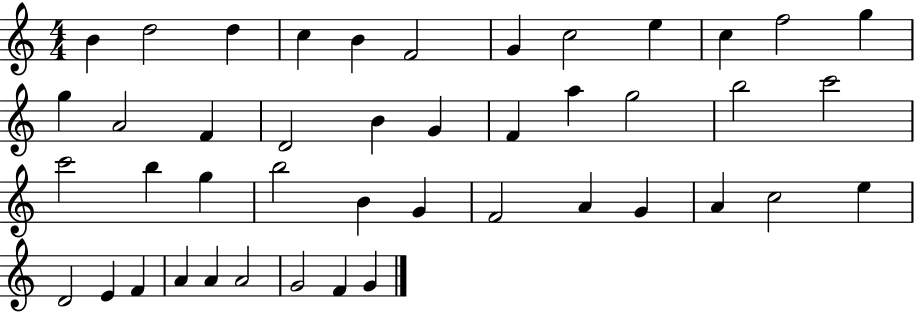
B4/q D5/h D5/q C5/q B4/q F4/h G4/q C5/h E5/q C5/q F5/h G5/q G5/q A4/h F4/q D4/h B4/q G4/q F4/q A5/q G5/h B5/h C6/h C6/h B5/q G5/q B5/h B4/q G4/q F4/h A4/q G4/q A4/q C5/h E5/q D4/h E4/q F4/q A4/q A4/q A4/h G4/h F4/q G4/q